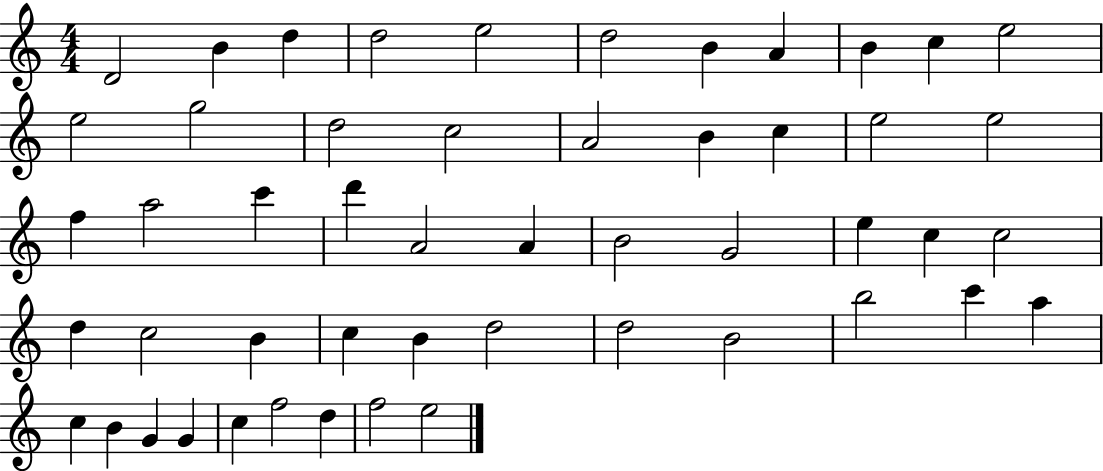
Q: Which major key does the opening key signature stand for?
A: C major